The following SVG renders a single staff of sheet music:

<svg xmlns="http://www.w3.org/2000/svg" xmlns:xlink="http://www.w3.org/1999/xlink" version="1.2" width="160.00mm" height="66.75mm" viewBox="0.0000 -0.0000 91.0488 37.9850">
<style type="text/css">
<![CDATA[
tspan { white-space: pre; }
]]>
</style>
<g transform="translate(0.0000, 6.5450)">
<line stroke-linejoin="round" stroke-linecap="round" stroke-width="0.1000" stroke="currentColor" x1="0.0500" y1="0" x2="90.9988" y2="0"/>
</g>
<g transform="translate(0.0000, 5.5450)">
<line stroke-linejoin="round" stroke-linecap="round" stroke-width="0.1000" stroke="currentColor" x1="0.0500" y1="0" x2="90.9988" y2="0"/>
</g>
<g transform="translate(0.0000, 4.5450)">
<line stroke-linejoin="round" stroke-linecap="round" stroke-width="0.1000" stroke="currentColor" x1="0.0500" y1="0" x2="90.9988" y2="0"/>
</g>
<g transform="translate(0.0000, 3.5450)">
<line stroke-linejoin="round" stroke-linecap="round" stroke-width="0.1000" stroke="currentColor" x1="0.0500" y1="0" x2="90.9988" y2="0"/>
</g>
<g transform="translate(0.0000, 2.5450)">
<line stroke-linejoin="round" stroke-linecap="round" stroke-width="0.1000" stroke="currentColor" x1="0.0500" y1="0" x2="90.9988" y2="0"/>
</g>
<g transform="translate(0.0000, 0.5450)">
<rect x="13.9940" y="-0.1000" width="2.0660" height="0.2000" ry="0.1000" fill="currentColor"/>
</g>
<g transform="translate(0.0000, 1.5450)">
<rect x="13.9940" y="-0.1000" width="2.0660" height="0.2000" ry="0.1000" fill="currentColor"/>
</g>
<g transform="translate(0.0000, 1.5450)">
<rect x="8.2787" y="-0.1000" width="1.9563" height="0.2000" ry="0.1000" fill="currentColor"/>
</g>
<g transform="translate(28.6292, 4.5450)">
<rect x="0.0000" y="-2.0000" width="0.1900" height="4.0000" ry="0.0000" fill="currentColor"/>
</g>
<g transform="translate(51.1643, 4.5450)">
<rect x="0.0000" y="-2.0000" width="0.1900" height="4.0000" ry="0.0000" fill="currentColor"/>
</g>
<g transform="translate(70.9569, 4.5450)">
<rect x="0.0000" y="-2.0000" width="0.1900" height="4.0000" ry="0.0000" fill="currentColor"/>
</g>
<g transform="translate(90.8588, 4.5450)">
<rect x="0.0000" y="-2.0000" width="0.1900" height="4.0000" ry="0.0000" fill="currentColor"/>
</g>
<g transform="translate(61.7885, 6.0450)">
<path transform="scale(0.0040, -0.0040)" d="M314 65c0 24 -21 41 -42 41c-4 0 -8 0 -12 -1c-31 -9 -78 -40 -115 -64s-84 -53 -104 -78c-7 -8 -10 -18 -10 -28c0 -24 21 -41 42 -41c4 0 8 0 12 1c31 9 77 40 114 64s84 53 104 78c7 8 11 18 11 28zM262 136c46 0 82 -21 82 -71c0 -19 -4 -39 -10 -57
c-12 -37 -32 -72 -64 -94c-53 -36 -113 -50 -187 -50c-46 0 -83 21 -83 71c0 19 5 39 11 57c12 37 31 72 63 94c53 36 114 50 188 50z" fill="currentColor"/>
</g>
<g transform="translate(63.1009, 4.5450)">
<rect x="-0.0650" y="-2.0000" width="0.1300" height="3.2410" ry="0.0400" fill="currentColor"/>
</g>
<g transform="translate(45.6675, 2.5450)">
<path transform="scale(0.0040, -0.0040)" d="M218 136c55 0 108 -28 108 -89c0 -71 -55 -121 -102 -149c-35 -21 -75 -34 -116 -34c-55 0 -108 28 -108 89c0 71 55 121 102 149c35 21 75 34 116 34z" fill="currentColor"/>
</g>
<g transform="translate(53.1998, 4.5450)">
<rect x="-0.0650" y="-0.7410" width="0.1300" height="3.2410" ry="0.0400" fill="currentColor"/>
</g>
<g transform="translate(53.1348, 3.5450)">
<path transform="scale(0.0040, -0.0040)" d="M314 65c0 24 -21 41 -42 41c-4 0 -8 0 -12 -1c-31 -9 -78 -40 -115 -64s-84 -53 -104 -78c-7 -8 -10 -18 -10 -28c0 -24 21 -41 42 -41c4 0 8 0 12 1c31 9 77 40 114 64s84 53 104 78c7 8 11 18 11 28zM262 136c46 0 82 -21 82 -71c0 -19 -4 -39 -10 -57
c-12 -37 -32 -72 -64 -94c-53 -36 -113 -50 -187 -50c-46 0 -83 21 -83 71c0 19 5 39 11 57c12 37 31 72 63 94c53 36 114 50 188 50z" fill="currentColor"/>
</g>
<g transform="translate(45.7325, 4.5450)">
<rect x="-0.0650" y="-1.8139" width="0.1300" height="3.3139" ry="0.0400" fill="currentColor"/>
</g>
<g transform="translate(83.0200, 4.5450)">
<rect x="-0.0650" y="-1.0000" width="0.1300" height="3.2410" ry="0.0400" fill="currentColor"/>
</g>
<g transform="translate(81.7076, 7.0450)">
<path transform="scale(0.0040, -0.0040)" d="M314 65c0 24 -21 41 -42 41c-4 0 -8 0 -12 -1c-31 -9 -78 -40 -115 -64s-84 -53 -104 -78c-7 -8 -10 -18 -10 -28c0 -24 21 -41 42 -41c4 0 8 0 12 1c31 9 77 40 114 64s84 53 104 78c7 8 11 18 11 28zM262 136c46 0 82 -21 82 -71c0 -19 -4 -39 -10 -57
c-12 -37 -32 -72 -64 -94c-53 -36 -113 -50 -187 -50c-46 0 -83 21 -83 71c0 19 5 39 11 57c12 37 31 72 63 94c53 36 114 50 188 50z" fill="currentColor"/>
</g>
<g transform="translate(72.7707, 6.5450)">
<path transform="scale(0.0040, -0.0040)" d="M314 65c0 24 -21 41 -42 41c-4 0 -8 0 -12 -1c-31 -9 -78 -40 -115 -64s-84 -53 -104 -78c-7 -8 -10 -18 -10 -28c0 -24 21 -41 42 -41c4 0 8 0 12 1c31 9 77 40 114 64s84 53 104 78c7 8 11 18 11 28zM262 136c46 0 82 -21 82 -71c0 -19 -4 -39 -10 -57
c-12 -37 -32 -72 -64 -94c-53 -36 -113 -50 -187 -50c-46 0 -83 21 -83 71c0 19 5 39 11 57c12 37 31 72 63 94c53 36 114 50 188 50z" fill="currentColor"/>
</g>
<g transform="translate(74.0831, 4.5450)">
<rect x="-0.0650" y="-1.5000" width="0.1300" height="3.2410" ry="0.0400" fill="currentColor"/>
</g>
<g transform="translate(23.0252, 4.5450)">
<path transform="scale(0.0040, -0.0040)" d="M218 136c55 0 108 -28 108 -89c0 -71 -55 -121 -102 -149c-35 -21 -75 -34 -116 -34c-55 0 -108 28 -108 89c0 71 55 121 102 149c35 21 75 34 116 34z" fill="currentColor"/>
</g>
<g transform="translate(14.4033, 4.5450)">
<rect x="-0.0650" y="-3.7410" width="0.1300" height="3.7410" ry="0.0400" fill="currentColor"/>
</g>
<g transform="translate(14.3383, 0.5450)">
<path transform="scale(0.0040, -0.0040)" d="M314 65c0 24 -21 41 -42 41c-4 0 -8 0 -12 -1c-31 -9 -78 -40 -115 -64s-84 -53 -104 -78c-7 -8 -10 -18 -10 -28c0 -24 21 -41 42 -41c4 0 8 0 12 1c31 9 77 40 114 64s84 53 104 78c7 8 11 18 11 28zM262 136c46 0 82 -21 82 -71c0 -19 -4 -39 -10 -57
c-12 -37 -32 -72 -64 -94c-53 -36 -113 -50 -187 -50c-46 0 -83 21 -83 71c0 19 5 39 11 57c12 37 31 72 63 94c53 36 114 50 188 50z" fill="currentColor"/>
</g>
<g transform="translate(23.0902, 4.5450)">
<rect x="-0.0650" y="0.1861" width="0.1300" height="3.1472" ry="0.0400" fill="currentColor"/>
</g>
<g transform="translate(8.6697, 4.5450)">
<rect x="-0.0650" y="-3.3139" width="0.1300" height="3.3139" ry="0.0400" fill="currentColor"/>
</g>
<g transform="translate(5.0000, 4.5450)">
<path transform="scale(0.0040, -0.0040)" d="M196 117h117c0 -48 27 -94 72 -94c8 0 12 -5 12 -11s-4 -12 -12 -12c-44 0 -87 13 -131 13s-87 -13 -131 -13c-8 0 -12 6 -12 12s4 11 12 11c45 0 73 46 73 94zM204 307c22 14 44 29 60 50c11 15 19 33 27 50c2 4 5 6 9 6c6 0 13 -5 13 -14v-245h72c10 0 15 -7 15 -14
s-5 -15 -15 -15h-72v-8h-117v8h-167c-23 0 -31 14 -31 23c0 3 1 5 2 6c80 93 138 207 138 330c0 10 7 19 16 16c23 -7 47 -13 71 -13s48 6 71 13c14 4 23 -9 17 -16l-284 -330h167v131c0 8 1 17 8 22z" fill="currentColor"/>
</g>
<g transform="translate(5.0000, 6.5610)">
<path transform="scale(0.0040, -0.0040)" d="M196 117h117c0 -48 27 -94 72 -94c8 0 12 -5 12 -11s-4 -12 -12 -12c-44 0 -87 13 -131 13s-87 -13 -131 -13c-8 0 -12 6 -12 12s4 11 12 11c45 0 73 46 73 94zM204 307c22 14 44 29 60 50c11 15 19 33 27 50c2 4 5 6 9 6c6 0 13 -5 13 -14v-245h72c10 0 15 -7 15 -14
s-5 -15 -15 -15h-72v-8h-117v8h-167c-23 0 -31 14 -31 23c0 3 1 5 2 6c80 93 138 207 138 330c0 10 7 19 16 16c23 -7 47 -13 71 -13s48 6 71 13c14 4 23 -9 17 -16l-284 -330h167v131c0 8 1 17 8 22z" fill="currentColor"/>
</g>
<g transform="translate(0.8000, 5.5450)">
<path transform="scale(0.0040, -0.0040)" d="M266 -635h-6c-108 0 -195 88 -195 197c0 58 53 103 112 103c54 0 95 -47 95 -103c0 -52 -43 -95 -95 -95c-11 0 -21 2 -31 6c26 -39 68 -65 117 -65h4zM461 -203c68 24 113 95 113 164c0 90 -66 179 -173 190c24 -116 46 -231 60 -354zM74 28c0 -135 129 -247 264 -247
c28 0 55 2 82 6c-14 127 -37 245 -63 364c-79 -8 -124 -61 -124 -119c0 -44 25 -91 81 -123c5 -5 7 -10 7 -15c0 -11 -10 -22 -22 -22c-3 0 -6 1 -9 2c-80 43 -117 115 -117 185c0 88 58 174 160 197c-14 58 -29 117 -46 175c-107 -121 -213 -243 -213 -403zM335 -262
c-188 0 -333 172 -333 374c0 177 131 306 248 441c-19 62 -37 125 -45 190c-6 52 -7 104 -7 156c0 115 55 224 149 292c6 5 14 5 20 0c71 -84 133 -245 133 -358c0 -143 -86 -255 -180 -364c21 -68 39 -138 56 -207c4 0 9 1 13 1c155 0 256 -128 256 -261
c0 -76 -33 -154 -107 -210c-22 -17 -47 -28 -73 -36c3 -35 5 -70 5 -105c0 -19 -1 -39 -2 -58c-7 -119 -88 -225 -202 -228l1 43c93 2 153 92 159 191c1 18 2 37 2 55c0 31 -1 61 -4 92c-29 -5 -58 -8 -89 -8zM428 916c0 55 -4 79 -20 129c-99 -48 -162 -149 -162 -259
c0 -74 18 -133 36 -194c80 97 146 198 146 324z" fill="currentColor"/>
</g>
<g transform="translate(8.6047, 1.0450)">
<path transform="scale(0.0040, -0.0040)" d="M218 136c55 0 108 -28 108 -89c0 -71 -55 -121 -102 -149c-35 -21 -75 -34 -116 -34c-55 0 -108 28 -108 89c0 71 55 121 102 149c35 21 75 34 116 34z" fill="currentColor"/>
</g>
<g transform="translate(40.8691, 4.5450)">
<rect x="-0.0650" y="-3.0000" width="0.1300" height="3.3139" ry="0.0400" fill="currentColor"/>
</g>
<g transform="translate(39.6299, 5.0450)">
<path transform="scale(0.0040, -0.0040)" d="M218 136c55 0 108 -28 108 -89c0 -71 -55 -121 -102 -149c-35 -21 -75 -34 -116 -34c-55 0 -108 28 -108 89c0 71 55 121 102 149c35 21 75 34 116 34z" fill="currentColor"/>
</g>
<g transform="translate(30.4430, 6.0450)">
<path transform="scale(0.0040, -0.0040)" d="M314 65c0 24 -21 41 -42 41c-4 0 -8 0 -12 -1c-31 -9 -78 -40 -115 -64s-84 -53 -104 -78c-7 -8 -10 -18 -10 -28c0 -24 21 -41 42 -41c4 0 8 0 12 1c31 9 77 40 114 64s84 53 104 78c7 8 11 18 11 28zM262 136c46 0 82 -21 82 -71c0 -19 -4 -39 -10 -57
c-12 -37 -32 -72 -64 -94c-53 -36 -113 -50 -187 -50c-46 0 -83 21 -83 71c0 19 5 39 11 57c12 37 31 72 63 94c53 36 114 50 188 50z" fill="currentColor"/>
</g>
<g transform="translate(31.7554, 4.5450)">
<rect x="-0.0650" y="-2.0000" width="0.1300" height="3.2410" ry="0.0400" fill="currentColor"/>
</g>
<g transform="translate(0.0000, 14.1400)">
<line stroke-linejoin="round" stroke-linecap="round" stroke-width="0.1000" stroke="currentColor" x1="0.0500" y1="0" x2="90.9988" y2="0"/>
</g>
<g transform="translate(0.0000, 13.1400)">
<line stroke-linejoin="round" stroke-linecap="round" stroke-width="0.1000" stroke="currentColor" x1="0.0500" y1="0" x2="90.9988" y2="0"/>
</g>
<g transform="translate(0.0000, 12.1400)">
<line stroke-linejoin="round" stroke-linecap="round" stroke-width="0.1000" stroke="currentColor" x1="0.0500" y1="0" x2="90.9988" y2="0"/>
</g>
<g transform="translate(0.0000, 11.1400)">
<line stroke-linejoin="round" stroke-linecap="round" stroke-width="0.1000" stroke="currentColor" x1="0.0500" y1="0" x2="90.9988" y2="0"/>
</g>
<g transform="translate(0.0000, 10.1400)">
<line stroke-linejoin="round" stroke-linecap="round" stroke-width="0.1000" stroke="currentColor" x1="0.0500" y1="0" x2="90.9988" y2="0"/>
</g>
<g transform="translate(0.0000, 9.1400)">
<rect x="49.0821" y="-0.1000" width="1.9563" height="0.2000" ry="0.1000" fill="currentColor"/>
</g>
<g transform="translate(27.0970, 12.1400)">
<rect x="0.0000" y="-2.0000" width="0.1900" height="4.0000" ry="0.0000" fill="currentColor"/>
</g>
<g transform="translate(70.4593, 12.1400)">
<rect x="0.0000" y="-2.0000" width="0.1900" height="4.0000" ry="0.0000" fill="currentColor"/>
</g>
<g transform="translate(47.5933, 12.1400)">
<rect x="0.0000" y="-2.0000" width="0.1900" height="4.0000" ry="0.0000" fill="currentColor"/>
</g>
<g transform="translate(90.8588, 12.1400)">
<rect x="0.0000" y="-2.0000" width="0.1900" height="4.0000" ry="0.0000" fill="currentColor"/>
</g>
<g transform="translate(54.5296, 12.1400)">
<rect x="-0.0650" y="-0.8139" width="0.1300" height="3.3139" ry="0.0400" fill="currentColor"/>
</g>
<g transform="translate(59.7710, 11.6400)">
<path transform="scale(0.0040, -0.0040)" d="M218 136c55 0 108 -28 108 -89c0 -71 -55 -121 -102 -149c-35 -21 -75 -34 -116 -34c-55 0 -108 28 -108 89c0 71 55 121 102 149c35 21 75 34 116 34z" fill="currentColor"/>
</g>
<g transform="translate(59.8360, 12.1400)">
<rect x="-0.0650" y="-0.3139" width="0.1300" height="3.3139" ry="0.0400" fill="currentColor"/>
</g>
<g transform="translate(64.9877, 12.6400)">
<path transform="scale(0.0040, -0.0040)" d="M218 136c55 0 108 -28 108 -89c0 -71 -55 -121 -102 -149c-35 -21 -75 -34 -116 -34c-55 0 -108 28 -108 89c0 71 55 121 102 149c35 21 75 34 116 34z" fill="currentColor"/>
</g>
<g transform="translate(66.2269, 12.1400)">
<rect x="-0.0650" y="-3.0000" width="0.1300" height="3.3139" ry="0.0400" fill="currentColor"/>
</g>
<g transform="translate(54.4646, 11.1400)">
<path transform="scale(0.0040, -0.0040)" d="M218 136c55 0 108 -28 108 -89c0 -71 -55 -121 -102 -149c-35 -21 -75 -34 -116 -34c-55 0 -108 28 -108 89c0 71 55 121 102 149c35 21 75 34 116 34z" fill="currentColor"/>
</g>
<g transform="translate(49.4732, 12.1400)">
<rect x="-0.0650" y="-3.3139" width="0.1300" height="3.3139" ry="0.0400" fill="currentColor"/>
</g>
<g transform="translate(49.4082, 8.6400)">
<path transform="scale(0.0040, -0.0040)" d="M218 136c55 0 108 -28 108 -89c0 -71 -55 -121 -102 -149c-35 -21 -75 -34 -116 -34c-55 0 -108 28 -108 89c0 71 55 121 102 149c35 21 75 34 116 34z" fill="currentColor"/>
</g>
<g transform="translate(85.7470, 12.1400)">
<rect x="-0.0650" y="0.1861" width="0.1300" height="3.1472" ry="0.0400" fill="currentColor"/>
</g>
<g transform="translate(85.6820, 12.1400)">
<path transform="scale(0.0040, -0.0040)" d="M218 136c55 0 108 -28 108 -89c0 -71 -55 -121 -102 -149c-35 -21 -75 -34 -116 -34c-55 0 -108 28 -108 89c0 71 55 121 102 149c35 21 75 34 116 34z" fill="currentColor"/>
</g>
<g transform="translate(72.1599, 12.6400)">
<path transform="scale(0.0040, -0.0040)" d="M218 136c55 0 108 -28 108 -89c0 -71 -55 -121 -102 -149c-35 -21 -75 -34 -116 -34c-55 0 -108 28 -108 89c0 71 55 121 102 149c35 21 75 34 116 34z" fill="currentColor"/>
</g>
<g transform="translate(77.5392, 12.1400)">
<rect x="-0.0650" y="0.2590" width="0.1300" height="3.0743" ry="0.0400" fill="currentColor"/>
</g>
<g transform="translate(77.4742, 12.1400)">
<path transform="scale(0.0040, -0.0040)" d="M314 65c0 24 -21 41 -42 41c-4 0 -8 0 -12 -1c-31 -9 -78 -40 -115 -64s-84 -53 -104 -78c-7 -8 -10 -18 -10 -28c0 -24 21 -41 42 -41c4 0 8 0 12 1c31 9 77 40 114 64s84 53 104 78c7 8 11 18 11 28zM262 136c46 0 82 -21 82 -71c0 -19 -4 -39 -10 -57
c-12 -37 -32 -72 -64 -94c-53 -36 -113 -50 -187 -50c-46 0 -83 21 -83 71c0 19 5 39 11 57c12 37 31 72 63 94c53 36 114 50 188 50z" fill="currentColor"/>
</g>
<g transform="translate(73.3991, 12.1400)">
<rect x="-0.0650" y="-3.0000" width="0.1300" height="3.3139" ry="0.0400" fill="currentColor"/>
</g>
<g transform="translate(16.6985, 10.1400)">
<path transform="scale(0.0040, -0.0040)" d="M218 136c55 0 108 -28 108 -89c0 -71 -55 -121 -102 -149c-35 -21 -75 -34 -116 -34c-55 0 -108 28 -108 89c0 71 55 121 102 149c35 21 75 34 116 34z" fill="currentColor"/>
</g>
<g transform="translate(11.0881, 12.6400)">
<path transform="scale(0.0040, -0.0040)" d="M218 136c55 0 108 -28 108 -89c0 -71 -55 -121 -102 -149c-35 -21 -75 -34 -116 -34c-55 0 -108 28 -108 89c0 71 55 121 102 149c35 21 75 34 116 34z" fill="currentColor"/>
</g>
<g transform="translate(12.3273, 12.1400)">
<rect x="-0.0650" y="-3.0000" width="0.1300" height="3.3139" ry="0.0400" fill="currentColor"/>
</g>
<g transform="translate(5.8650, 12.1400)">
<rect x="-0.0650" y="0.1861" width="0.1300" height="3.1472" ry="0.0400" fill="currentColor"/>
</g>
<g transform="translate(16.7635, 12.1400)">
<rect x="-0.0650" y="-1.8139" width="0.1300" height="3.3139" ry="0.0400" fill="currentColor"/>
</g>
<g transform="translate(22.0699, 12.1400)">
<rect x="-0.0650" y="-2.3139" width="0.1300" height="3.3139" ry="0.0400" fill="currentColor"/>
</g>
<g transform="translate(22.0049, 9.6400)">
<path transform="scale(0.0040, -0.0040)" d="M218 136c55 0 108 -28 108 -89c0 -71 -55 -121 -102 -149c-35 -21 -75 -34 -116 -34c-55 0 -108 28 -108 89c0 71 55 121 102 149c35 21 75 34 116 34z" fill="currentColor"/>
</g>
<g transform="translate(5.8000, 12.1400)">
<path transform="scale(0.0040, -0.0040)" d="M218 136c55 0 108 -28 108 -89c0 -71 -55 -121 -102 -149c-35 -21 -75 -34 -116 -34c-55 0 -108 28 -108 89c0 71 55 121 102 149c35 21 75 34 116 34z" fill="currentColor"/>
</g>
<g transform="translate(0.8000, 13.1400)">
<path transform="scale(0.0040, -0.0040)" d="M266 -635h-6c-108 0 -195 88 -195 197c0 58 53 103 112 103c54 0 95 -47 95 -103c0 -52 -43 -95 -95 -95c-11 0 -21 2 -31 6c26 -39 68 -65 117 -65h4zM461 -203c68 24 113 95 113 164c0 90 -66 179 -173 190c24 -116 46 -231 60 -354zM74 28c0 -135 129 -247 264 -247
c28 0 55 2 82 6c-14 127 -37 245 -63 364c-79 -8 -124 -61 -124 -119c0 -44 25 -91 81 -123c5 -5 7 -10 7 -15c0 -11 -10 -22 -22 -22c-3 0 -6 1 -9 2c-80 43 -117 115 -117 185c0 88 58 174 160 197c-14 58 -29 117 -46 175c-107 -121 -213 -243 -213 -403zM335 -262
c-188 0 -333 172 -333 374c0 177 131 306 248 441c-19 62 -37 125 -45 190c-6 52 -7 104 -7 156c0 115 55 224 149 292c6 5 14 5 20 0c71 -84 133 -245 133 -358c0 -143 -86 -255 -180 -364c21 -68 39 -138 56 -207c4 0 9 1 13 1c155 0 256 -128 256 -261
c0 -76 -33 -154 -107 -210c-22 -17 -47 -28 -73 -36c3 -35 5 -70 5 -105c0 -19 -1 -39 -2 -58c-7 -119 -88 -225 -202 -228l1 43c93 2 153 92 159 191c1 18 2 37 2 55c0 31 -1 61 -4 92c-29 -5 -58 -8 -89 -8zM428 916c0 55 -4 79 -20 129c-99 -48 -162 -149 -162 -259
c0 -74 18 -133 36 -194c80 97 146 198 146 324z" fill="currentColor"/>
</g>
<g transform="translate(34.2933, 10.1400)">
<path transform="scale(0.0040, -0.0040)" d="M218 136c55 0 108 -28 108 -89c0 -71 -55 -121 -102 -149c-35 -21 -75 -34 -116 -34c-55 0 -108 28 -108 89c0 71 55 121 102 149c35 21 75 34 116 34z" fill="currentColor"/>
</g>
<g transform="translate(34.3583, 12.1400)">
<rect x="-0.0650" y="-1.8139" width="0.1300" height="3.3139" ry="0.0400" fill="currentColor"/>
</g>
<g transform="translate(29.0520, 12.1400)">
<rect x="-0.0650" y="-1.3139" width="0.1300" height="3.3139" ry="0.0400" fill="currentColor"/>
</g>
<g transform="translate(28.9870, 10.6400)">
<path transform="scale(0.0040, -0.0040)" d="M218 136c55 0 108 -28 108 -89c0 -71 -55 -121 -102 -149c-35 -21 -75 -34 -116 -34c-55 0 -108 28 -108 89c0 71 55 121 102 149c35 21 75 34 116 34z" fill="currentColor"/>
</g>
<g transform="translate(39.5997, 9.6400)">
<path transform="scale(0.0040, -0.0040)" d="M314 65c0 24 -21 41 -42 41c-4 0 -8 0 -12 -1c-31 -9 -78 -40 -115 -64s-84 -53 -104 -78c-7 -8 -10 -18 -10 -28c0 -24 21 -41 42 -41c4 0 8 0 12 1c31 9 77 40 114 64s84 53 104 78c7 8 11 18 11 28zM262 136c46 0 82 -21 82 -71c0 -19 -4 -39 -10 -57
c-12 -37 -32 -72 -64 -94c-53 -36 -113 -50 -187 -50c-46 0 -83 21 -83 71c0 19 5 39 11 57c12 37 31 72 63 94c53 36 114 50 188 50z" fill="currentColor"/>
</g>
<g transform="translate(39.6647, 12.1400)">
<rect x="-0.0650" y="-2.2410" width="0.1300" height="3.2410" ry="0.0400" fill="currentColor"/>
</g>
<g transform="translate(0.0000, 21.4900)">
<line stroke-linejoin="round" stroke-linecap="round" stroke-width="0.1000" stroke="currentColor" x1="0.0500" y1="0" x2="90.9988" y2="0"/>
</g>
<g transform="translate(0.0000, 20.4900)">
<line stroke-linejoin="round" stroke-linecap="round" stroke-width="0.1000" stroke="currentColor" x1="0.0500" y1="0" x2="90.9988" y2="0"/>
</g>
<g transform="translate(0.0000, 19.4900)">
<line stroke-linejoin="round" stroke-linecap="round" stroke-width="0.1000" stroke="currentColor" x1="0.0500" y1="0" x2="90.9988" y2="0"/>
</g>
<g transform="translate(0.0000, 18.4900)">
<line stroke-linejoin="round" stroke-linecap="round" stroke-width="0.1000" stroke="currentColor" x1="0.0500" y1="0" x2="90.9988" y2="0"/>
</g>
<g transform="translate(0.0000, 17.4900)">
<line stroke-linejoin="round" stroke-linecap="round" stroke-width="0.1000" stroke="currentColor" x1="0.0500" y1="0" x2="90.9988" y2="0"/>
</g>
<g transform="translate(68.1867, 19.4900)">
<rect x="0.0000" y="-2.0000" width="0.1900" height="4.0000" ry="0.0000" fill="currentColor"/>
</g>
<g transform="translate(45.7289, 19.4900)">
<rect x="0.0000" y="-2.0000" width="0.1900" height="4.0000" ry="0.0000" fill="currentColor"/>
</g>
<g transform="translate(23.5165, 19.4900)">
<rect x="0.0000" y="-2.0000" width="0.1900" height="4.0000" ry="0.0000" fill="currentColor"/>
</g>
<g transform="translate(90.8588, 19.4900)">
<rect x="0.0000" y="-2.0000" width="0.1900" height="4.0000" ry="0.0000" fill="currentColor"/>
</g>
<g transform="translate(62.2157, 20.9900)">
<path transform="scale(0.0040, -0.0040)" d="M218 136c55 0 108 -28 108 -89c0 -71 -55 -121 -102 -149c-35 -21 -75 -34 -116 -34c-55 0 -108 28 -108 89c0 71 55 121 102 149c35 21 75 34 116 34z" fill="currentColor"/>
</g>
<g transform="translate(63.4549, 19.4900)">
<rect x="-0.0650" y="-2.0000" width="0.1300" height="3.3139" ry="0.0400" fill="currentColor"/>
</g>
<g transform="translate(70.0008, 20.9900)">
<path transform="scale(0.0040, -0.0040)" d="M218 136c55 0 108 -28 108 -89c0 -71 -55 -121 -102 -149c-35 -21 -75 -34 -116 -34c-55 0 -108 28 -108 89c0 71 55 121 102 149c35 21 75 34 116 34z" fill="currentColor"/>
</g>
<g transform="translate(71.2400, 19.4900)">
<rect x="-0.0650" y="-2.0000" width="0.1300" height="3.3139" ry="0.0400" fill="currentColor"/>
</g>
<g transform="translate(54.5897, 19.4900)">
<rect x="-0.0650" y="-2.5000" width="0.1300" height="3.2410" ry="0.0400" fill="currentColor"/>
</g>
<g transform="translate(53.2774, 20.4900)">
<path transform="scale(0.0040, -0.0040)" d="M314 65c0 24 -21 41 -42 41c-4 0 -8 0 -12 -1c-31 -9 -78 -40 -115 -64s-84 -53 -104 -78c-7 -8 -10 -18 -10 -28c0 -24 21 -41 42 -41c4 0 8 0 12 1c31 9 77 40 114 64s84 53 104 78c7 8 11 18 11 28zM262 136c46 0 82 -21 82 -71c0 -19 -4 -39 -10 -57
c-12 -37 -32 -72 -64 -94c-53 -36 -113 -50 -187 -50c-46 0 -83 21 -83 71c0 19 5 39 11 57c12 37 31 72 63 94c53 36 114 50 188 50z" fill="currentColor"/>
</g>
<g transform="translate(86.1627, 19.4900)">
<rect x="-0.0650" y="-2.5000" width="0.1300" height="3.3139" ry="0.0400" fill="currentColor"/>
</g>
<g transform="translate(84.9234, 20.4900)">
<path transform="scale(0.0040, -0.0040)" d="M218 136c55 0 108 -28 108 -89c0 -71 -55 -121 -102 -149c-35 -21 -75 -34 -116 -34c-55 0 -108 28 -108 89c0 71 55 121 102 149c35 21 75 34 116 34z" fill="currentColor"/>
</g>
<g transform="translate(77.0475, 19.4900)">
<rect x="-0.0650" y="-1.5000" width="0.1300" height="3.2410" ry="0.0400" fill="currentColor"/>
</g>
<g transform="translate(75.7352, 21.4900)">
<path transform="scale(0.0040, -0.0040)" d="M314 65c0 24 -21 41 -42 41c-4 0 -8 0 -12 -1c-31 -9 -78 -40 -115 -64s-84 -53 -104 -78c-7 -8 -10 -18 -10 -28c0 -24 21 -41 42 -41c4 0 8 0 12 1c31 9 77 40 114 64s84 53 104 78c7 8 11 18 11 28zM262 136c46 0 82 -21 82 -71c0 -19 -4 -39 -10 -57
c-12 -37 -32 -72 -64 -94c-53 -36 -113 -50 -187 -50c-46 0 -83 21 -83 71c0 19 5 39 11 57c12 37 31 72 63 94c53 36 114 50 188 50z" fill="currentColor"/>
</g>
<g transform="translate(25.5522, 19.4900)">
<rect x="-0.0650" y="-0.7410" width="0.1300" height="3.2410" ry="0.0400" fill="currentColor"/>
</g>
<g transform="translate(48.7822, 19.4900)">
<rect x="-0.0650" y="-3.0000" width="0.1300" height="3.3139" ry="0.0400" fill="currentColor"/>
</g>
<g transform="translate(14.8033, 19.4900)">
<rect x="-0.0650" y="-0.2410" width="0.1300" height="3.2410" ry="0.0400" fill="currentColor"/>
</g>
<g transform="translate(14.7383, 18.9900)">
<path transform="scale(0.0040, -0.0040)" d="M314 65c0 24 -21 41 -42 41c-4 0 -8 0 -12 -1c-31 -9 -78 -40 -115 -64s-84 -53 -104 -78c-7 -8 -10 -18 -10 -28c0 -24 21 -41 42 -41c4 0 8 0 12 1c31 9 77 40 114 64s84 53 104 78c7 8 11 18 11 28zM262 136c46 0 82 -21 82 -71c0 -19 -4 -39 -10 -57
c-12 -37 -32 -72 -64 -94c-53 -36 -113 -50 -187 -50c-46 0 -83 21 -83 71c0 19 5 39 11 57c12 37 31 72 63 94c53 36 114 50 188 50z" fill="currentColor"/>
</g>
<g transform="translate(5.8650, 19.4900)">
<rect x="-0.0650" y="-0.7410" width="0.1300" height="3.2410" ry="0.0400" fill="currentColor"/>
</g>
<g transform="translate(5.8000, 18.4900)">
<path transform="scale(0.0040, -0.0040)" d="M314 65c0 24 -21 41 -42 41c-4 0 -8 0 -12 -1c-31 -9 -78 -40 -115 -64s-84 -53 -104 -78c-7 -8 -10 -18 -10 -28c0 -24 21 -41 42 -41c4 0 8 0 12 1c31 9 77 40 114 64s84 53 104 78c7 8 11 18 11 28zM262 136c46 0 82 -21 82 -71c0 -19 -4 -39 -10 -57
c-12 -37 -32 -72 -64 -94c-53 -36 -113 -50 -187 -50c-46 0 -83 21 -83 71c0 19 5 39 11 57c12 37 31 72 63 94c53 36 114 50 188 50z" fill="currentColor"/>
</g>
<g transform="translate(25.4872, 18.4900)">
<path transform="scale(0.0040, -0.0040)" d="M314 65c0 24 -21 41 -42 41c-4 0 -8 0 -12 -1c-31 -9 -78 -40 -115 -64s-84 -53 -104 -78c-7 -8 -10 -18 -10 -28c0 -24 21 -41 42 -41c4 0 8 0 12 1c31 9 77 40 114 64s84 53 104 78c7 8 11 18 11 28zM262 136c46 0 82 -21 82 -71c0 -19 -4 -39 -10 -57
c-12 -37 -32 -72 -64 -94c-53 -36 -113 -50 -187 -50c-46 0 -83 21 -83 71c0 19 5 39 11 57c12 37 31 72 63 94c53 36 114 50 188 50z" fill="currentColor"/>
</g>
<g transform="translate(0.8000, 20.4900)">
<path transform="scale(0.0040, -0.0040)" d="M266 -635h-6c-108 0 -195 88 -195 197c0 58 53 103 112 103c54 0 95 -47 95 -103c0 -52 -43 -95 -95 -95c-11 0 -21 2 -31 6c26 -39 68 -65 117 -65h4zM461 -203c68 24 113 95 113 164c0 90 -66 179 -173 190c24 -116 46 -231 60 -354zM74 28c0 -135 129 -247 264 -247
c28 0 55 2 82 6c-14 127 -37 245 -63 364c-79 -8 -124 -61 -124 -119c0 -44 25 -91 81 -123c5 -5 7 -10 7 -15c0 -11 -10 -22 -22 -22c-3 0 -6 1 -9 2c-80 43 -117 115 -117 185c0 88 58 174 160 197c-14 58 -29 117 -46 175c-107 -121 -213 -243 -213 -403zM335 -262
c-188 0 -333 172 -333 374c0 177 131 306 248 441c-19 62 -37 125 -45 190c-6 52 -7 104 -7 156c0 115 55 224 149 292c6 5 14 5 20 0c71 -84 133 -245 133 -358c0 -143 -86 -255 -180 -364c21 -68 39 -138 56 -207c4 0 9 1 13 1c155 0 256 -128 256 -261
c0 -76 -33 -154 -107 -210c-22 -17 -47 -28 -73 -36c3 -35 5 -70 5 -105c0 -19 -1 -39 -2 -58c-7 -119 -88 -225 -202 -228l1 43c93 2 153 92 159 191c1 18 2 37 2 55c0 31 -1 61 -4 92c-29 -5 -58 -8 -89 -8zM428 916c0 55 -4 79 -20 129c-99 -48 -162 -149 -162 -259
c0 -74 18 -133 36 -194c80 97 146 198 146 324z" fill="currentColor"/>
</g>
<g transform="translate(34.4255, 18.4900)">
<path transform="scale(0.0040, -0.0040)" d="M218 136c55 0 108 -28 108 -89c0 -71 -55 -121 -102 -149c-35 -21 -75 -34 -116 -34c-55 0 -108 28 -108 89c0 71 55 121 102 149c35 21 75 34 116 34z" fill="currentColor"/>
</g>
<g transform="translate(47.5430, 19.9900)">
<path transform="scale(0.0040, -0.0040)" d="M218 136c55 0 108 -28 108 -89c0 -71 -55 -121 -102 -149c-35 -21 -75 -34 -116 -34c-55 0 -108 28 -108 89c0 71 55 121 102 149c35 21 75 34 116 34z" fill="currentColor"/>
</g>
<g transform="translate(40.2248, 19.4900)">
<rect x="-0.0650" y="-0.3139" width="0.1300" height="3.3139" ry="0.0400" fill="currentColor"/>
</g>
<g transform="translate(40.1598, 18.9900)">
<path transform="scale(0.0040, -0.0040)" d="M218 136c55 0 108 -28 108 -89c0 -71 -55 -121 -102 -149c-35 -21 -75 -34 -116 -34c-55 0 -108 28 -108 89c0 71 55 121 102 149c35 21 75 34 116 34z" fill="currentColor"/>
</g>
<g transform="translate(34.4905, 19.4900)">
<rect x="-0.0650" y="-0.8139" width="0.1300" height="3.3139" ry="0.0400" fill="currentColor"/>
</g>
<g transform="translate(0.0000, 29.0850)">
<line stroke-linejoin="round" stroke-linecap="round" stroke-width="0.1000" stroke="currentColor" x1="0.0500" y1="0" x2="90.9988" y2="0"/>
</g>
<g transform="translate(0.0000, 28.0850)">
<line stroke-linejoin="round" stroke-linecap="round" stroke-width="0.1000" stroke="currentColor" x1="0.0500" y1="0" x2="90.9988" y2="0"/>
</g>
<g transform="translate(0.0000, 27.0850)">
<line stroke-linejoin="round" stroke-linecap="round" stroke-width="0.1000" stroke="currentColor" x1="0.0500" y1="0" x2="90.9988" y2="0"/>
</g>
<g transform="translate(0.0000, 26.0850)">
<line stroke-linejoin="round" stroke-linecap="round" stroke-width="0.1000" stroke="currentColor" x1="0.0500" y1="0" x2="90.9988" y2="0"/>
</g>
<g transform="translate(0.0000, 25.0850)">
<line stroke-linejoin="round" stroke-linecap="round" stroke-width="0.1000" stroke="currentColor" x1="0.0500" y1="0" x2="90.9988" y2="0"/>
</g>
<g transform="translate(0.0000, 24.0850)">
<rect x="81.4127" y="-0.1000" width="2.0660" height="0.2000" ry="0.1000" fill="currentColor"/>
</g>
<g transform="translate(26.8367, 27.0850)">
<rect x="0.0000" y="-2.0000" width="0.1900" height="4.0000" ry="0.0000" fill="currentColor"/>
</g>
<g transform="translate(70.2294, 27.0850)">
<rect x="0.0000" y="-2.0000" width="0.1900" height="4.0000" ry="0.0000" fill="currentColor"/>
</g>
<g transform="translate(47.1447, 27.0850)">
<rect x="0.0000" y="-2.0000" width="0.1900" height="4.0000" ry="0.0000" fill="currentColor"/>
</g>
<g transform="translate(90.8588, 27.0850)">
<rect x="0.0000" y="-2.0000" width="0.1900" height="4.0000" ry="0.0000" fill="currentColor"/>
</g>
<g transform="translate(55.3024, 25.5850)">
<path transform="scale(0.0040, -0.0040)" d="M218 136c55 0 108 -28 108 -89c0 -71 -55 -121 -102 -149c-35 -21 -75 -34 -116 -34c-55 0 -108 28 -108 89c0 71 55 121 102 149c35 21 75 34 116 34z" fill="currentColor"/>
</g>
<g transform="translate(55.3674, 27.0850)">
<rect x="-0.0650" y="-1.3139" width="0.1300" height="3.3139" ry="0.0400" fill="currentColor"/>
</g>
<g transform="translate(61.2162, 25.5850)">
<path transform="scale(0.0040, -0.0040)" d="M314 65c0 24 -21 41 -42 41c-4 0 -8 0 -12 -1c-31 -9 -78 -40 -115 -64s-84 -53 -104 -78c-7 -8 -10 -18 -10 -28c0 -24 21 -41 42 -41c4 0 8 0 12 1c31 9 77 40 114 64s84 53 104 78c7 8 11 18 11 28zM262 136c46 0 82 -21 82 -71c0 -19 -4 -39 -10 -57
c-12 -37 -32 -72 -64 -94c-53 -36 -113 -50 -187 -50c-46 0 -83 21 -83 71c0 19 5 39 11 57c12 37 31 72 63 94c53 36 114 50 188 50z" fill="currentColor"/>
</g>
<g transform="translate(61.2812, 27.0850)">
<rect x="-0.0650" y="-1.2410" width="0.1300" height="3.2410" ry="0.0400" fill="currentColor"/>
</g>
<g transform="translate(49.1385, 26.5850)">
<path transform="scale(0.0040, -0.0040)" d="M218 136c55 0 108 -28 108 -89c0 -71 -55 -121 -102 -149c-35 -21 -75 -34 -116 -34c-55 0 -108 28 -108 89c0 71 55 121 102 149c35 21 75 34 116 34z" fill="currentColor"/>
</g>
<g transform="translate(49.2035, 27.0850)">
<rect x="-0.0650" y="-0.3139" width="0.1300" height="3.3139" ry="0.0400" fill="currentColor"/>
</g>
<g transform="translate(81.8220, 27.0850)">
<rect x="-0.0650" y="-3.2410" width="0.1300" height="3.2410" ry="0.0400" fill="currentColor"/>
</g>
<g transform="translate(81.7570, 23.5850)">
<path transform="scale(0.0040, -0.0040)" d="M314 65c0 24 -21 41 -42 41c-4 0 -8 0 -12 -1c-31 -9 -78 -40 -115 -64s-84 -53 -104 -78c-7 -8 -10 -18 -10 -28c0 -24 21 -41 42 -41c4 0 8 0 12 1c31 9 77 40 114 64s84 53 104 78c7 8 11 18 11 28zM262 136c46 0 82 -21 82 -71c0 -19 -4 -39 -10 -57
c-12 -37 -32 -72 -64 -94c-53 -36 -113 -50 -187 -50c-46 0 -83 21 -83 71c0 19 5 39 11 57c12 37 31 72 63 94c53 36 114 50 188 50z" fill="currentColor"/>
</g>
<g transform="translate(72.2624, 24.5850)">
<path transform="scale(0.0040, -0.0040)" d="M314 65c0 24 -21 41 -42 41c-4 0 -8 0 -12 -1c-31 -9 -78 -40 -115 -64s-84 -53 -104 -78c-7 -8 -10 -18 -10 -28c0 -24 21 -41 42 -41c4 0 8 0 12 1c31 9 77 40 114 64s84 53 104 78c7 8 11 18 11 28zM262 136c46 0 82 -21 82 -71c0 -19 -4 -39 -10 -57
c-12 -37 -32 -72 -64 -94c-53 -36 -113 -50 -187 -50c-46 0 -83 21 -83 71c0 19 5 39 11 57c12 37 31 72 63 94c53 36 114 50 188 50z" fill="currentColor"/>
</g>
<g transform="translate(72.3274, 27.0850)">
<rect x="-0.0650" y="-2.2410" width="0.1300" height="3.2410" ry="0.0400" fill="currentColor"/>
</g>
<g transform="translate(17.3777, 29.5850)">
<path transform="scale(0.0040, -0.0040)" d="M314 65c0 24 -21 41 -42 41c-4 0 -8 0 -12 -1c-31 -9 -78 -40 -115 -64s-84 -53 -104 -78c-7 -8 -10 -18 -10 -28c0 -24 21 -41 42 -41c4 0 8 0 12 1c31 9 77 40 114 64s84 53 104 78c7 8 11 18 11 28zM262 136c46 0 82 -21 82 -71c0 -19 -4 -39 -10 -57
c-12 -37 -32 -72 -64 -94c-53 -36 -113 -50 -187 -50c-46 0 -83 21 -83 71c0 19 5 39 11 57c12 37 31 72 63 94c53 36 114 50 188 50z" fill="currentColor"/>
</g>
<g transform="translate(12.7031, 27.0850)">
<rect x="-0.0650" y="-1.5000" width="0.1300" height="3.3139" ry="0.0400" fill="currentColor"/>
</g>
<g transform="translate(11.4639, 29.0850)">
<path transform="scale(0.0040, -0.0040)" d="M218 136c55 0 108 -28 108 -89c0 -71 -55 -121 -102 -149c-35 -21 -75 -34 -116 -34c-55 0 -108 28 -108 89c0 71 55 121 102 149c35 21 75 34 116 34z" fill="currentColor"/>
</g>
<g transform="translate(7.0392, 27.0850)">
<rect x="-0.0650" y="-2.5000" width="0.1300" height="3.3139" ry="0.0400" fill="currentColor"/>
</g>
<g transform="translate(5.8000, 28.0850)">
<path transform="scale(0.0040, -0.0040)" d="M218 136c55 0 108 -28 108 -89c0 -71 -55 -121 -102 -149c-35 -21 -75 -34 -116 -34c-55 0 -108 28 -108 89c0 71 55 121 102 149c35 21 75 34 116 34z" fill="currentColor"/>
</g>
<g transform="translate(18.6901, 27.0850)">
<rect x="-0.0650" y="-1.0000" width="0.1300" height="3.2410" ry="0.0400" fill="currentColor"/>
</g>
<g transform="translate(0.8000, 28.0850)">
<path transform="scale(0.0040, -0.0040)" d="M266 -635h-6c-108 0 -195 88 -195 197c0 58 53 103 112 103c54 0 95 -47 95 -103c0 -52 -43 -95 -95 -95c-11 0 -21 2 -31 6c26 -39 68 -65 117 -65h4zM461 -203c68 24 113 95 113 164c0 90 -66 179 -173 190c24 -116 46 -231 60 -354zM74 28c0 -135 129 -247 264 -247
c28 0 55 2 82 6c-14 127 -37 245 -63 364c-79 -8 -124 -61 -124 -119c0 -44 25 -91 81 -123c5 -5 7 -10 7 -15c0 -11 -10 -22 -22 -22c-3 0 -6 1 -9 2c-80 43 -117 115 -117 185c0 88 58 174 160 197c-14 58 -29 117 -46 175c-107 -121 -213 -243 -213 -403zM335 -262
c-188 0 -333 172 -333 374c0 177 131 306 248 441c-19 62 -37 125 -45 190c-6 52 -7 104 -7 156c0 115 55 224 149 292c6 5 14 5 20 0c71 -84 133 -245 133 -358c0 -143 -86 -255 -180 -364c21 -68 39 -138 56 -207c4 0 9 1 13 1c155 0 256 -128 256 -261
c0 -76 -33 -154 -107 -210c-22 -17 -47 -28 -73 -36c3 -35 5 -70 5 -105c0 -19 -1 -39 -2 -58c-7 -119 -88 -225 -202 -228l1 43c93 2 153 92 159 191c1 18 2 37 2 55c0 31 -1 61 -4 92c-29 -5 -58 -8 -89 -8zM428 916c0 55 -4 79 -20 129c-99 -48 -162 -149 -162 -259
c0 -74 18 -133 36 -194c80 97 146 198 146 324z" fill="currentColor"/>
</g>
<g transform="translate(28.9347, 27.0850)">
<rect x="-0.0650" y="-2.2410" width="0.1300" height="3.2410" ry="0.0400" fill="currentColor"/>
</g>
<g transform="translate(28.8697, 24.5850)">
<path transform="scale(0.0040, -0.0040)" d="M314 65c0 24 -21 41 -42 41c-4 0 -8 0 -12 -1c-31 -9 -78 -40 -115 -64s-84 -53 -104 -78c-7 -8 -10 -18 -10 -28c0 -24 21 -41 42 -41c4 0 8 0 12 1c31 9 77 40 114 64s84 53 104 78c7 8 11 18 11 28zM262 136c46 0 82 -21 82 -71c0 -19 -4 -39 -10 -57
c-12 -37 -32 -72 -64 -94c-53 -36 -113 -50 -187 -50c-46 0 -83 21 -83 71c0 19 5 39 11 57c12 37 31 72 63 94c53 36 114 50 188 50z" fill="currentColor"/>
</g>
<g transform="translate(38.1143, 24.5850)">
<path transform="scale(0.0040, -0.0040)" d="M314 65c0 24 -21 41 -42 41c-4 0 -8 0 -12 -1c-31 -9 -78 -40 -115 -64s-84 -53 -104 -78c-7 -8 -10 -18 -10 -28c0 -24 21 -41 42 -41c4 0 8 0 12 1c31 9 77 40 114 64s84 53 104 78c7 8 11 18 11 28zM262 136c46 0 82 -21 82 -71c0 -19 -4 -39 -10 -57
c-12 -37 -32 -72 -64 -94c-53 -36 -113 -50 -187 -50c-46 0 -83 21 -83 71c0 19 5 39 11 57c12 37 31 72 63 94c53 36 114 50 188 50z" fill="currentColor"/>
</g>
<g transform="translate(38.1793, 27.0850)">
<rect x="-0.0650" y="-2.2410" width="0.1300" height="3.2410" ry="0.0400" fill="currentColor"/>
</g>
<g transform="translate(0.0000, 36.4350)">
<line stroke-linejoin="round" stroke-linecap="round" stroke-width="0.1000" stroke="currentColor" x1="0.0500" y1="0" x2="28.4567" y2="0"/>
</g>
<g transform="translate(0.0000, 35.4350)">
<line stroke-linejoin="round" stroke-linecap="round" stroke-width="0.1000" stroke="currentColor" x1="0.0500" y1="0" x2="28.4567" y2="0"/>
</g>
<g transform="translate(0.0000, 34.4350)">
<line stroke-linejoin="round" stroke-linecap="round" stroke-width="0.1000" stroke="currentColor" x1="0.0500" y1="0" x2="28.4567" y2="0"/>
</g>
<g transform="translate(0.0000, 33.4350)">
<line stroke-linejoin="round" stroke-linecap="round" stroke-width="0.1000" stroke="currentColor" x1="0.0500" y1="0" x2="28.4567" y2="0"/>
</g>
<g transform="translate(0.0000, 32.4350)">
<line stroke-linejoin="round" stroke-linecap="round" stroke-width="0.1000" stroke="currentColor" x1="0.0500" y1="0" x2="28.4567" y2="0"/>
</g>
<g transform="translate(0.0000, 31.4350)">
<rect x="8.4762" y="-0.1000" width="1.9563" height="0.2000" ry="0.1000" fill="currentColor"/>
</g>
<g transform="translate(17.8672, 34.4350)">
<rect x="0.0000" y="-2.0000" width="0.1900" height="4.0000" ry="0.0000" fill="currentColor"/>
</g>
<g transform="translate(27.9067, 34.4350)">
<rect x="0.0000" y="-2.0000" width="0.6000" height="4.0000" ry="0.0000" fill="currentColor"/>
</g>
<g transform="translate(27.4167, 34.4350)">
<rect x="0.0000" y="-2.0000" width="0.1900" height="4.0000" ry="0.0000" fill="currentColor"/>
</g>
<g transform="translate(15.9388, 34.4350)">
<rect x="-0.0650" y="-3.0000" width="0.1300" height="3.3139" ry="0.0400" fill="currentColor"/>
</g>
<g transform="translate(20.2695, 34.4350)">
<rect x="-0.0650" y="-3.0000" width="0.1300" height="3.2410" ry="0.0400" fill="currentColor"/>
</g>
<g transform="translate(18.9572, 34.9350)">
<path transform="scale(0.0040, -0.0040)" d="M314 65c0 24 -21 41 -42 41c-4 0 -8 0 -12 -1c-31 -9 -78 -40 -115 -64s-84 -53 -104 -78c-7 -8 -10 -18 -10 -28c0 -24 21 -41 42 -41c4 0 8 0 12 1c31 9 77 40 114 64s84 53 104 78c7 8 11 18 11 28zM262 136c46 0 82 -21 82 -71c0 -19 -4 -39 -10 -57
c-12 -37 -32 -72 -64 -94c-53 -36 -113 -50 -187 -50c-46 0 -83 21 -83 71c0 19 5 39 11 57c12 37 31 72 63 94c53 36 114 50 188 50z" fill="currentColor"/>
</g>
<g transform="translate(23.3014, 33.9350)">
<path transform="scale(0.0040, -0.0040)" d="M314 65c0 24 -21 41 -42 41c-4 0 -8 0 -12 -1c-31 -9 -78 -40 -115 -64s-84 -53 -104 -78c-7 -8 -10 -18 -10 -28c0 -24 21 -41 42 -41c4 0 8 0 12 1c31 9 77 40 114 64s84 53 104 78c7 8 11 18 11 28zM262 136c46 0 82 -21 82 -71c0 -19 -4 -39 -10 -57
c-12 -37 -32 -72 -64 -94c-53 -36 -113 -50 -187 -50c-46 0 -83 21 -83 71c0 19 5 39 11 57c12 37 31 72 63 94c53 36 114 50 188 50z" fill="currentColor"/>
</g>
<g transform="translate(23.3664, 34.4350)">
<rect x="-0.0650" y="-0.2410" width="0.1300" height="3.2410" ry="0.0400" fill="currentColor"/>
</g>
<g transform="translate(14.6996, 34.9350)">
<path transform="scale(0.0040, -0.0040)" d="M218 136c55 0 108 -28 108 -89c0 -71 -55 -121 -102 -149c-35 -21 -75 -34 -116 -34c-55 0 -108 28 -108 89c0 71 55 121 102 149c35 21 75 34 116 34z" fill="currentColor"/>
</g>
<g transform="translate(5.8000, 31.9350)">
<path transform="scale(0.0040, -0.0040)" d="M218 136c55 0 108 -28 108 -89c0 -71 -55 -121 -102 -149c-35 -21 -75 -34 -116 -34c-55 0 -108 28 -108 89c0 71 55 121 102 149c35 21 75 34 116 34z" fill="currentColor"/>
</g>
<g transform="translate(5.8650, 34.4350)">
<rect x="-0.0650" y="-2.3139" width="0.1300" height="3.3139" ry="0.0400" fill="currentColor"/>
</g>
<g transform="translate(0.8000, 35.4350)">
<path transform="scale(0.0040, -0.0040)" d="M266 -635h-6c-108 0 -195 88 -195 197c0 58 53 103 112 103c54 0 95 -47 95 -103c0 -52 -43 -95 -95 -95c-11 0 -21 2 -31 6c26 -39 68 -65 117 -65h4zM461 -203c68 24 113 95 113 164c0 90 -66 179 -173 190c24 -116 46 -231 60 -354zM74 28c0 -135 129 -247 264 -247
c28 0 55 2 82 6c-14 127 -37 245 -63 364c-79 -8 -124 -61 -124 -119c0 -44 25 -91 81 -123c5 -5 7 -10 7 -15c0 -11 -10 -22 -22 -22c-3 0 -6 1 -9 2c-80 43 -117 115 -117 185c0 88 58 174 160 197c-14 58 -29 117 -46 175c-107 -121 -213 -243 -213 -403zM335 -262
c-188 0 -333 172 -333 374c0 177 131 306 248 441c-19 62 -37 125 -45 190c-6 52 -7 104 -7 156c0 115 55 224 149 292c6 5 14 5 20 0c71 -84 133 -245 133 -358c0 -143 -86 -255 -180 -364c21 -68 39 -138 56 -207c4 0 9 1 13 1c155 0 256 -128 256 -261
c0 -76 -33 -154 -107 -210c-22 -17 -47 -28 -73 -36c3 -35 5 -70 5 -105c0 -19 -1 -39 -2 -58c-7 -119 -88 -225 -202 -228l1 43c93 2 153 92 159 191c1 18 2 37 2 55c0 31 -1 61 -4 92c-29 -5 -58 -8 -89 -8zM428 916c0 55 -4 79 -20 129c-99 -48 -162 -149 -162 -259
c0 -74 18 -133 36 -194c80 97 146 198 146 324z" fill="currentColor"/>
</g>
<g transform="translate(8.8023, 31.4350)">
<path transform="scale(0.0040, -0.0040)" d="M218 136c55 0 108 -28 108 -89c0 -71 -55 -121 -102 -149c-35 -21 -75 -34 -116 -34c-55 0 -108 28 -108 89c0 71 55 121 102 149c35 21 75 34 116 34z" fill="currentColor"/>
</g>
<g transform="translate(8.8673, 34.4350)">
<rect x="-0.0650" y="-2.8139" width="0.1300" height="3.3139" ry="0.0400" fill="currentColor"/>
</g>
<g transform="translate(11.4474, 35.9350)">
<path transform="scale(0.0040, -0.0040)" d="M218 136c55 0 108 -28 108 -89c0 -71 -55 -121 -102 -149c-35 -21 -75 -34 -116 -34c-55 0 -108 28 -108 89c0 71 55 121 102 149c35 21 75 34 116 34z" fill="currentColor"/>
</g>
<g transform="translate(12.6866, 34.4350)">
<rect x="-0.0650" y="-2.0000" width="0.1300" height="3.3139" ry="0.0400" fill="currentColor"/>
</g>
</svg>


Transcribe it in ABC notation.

X:1
T:
M:4/4
L:1/8
K:C
b2 c'4 B2 | F4 A2 f2 | d4 F4 | E4 D4 |
B2 A2 f2 g2 | e2 f2 g4 | b2 d2 c2 A2 | A2 B4 B2 |
d4 c4 | d4 d2 c2 | A2 G4 F2 | F2 E4 G2 |
G2 E2 D4 | g4 g4 | c2 e2 e4 | g4 b4 |
g2 a2 F2 A2 | A4 c4 |]